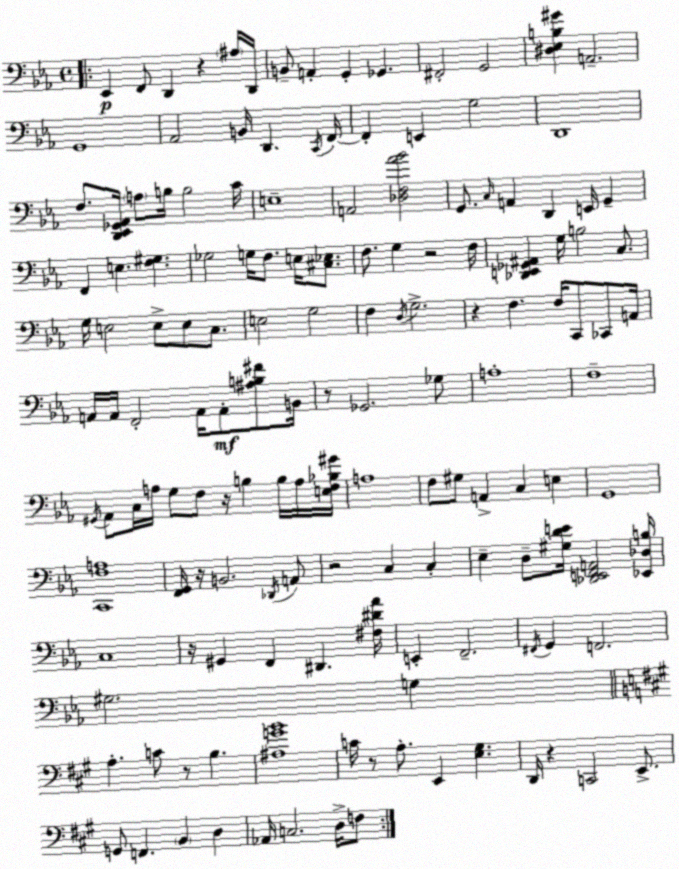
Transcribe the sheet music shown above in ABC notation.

X:1
T:
M:C
L:1/8
K:Cm clef=bass
|: !p!E,,2 F,, D,,2 z2 ^A,/2 D,,/2 | !tenuto!=B,, .=A,,2 .G,,2 _G,,3 | .^F,,4 G,,4 | [^D,E,=B,^G]2 !tenuto!=A,,6 |
G,,8 | A,,4 =B,,/2 D,,3 {/C,,/2} F,,/2- | .F,,2 =E,,2 G,4 | D,,8 |
F,3/2 [D,,E,,_G,,A,,]/2 =A, =B,/2 =B,4 C/2 | !tenuto!=E,8 | =A,,4 [_D,F,_AB]4 | G,,3/2 {C,/2} =A,,2 D,,2 =E,,/2 !tenuto!G,,2 |
F,,2 =E,3 [F,^G,]3 | _G,4 =G,/2 F,3/2 =E,/2 [^C,_E,]3/2 | F,3/2 G,2 z4 F,/2 | [_D,,=E,,_G,,^A,,]2 =G,/2 =B,4 C,3/2 |
G,/2 =E,4 !accent!=E, =E, C,3/2 | =E,4 G,4 | F,2 {/D,/2} !accent!G,6 | z2 F,3 F,/2 C,, _C,, =A,,/2 |
=A,,/2 =A,,/2 .F,,4 =A,,/2 !mf!.=A,, [^A,=B,^F] =B,,/2 | z _G,,6 _G, | .=A,8 | !tenuto!F,8 |
{/^G,,/2} A,, C,/2 =A,/2 =G, F, z/2 =B,2 =B,/2 =A,/2 [=E,F,_B,^G]/2 | =A,8 | F, ^G, !accent!=A,,2 C,2 =E,2 | G,,8 |
[C,,F,=A,]8 | [F,,G,,]/2 z/2 =B,,6 {/_D,,/2} =A,, | z4 C,2 .C,2 | !tenuto!E,2 !tenuto!D, [^G,D=E]/2 [_D,,=E,,F,,=A,,]4 [_E,,_D,=B,]/2 |
C,8 | z/2 ^G,,2 F,,2 ^D,,3 [^F,^DA]/2 | .=E,,2 !tenuto!F,,6 | {/^F,,/2} G,,2 =F,,6 |
^G,6 =G,2 ||
K:A clef=bass
.A,3 =C z B,3 | [^A,=GB]8 | =C/2 z .A,3/2 E,,2 [E,G,]3 | D,,/2 z2 =C,,4 !accent!E,,3/2 |
=G,, =F,,3 B,,2 D,2 | _A,,/2 =C,6 !accent!D,/2 =F, :|